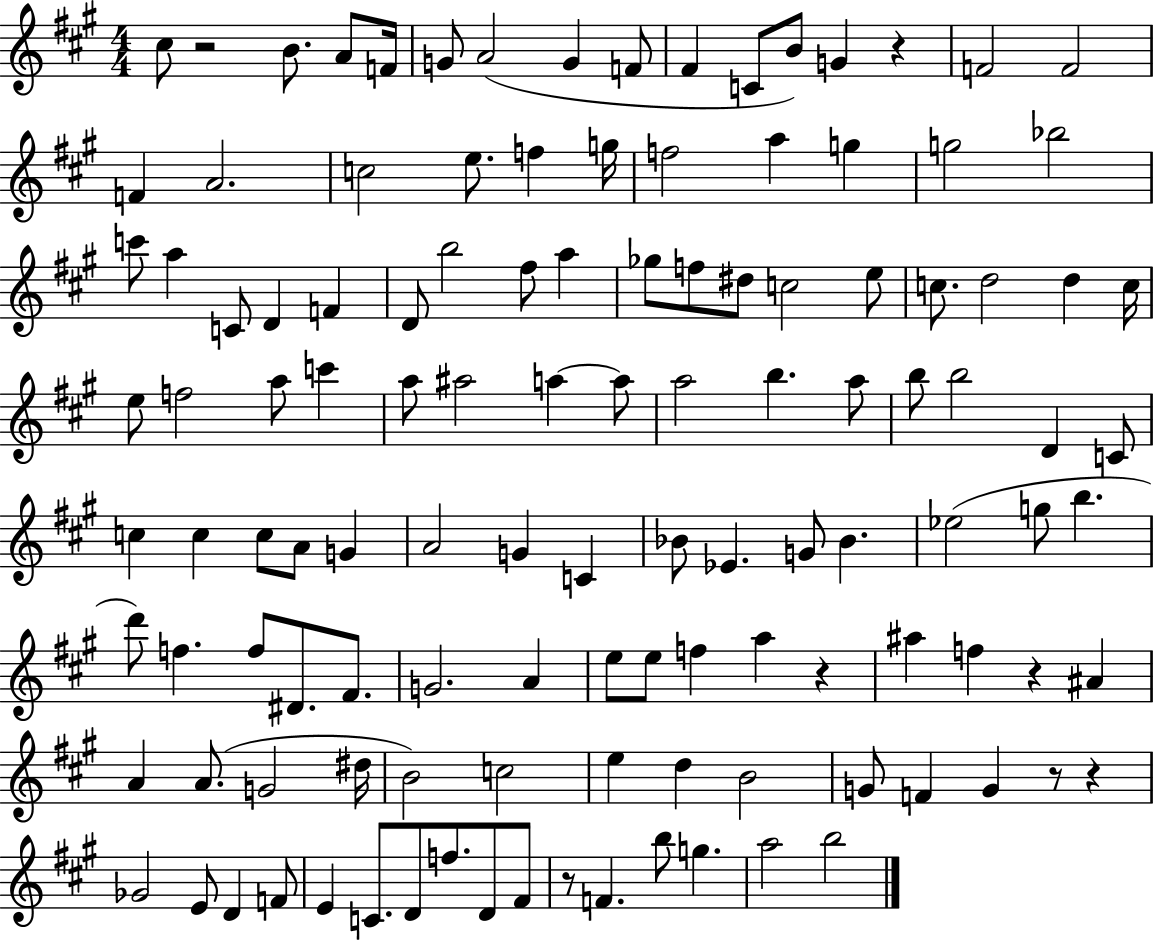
X:1
T:
M:4/4
L:1/8
K:A
c z4 B3/2 A =F/2 | =G (A4 =G2 =F | F2 =C B) =G2 z2 | =F4 =F4 |
=F2 A6 | =c4 e3/2 =f2 =g/2 | =f4 a2 =g2 | =g4 _b4 |
=c' a2 =C D2 =F2 | D b4 f a2 | _g =f ^d =c4 e | =c3/2 d4 d2 =c/2 |
e =f4 a =c'2 | a ^a4 =a2- =a | a4 b3 a | b b4 D2 =C |
=c2 =c2 =c A =G2 | A4 =G2 =C2 | _B _E3 =G _B3 | (_e4 =g b3 |
d') =f3 =f ^D3/2 ^F3/2 | =G6 A2 | e e =f2 a2 z2 | ^a2 =f2 z2 ^A2 |
A2 (A3/2 =G4 ^d/2 | B4) =c4 | e2 d2 B4 | =G =F2 =G2 z z2 |
_G4 E D2 =F | E2 =C3/2 D =f3/2 D ^F | z =F3 b =g3 | a4 b4 |]